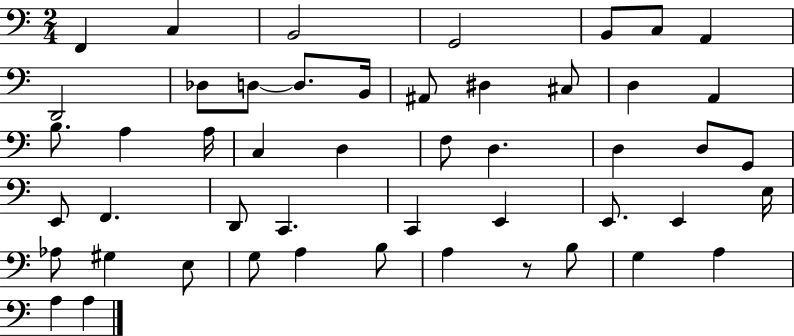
{
  \clef bass
  \numericTimeSignature
  \time 2/4
  \key c \major
  f,4 c4 | b,2 | g,2 | b,8 c8 a,4 | \break d,2 | des8 d8~ d8. b,16 | ais,8 dis4 cis8 | d4 a,4 | \break b8. a4 a16 | c4 d4 | f8 d4. | d4 d8 g,8 | \break e,8 f,4. | d,8 c,4. | c,4 e,4 | e,8. e,4 e16 | \break aes8 gis4 e8 | g8 a4 b8 | a4 r8 b8 | g4 a4 | \break a4 a4 | \bar "|."
}